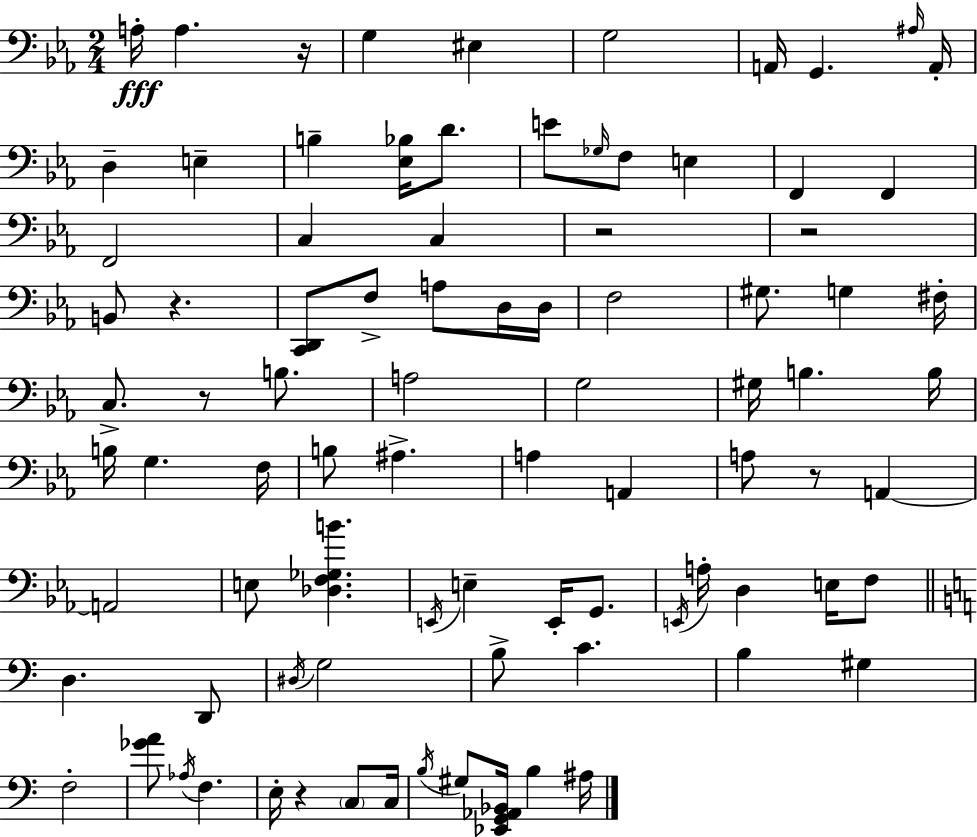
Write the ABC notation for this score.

X:1
T:
M:2/4
L:1/8
K:Cm clef=bass
!fff!.=A,/2 =A,3 z/2 | G,2 ^E,2 | G,4 | =A,,/2 G,,3 {^A,/2} .=A,,/2 |
!tenuto!D,2 !tenuto!=E,2 | !tenuto!=B,2 [E,_B,]/2 D3/2 | =E {_G,/2} F, =E,2 | F,,2 F,,2 |
F,,4 | C,2 C,2 | z4 | z4 |
=B,, z3 | [C,,D,,] !accent!F, =A, D,/2 D,/2 | F,4 | ^G,3/2 =G,2 .^F,/2 |
!accent!C,3/2 z =B,3/2 | =A,4 | G,4 | ^G,/2 =B,3 =B,/2 |
=B,/2 G,3 F,/2 | =B, !accent!^A,3 | =A,2 =A,,2 | =A, z =A,,2- |
=A,,4 | =E, [_D,F,_G,=B]3 | {/=E,,/2} !tenuto!=E,2 .=E,,/2 G,,3/2 | {/=E,,/2} .=A,/2 D,2 =E,/2 F, ||
K:C clef=bass
D,3 D,, | {/^D,/2} G,4 | !accent!B, C3 | B,2 ^G,2 |
.F,4 | [_GA] {/_A,/2} F,3 | .E,/2 z2 C, C,/2 | {/B,/2} ^G, [_E,,=G,,_A,,_B,,]/2 =B,2 ^A,/2 |]